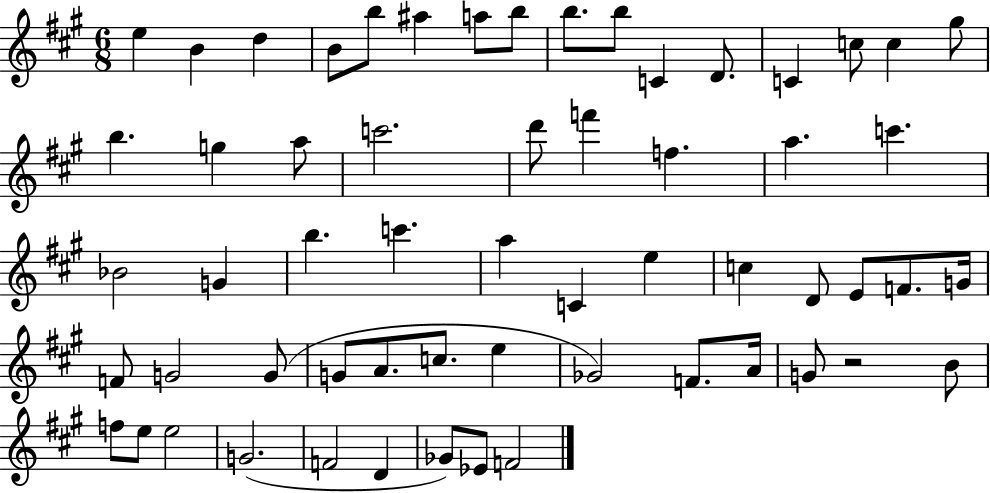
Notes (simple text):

E5/q B4/q D5/q B4/e B5/e A#5/q A5/e B5/e B5/e. B5/e C4/q D4/e. C4/q C5/e C5/q G#5/e B5/q. G5/q A5/e C6/h. D6/e F6/q F5/q. A5/q. C6/q. Bb4/h G4/q B5/q. C6/q. A5/q C4/q E5/q C5/q D4/e E4/e F4/e. G4/s F4/e G4/h G4/e G4/e A4/e. C5/e. E5/q Gb4/h F4/e. A4/s G4/e R/h B4/e F5/e E5/e E5/h G4/h. F4/h D4/q Gb4/e Eb4/e F4/h